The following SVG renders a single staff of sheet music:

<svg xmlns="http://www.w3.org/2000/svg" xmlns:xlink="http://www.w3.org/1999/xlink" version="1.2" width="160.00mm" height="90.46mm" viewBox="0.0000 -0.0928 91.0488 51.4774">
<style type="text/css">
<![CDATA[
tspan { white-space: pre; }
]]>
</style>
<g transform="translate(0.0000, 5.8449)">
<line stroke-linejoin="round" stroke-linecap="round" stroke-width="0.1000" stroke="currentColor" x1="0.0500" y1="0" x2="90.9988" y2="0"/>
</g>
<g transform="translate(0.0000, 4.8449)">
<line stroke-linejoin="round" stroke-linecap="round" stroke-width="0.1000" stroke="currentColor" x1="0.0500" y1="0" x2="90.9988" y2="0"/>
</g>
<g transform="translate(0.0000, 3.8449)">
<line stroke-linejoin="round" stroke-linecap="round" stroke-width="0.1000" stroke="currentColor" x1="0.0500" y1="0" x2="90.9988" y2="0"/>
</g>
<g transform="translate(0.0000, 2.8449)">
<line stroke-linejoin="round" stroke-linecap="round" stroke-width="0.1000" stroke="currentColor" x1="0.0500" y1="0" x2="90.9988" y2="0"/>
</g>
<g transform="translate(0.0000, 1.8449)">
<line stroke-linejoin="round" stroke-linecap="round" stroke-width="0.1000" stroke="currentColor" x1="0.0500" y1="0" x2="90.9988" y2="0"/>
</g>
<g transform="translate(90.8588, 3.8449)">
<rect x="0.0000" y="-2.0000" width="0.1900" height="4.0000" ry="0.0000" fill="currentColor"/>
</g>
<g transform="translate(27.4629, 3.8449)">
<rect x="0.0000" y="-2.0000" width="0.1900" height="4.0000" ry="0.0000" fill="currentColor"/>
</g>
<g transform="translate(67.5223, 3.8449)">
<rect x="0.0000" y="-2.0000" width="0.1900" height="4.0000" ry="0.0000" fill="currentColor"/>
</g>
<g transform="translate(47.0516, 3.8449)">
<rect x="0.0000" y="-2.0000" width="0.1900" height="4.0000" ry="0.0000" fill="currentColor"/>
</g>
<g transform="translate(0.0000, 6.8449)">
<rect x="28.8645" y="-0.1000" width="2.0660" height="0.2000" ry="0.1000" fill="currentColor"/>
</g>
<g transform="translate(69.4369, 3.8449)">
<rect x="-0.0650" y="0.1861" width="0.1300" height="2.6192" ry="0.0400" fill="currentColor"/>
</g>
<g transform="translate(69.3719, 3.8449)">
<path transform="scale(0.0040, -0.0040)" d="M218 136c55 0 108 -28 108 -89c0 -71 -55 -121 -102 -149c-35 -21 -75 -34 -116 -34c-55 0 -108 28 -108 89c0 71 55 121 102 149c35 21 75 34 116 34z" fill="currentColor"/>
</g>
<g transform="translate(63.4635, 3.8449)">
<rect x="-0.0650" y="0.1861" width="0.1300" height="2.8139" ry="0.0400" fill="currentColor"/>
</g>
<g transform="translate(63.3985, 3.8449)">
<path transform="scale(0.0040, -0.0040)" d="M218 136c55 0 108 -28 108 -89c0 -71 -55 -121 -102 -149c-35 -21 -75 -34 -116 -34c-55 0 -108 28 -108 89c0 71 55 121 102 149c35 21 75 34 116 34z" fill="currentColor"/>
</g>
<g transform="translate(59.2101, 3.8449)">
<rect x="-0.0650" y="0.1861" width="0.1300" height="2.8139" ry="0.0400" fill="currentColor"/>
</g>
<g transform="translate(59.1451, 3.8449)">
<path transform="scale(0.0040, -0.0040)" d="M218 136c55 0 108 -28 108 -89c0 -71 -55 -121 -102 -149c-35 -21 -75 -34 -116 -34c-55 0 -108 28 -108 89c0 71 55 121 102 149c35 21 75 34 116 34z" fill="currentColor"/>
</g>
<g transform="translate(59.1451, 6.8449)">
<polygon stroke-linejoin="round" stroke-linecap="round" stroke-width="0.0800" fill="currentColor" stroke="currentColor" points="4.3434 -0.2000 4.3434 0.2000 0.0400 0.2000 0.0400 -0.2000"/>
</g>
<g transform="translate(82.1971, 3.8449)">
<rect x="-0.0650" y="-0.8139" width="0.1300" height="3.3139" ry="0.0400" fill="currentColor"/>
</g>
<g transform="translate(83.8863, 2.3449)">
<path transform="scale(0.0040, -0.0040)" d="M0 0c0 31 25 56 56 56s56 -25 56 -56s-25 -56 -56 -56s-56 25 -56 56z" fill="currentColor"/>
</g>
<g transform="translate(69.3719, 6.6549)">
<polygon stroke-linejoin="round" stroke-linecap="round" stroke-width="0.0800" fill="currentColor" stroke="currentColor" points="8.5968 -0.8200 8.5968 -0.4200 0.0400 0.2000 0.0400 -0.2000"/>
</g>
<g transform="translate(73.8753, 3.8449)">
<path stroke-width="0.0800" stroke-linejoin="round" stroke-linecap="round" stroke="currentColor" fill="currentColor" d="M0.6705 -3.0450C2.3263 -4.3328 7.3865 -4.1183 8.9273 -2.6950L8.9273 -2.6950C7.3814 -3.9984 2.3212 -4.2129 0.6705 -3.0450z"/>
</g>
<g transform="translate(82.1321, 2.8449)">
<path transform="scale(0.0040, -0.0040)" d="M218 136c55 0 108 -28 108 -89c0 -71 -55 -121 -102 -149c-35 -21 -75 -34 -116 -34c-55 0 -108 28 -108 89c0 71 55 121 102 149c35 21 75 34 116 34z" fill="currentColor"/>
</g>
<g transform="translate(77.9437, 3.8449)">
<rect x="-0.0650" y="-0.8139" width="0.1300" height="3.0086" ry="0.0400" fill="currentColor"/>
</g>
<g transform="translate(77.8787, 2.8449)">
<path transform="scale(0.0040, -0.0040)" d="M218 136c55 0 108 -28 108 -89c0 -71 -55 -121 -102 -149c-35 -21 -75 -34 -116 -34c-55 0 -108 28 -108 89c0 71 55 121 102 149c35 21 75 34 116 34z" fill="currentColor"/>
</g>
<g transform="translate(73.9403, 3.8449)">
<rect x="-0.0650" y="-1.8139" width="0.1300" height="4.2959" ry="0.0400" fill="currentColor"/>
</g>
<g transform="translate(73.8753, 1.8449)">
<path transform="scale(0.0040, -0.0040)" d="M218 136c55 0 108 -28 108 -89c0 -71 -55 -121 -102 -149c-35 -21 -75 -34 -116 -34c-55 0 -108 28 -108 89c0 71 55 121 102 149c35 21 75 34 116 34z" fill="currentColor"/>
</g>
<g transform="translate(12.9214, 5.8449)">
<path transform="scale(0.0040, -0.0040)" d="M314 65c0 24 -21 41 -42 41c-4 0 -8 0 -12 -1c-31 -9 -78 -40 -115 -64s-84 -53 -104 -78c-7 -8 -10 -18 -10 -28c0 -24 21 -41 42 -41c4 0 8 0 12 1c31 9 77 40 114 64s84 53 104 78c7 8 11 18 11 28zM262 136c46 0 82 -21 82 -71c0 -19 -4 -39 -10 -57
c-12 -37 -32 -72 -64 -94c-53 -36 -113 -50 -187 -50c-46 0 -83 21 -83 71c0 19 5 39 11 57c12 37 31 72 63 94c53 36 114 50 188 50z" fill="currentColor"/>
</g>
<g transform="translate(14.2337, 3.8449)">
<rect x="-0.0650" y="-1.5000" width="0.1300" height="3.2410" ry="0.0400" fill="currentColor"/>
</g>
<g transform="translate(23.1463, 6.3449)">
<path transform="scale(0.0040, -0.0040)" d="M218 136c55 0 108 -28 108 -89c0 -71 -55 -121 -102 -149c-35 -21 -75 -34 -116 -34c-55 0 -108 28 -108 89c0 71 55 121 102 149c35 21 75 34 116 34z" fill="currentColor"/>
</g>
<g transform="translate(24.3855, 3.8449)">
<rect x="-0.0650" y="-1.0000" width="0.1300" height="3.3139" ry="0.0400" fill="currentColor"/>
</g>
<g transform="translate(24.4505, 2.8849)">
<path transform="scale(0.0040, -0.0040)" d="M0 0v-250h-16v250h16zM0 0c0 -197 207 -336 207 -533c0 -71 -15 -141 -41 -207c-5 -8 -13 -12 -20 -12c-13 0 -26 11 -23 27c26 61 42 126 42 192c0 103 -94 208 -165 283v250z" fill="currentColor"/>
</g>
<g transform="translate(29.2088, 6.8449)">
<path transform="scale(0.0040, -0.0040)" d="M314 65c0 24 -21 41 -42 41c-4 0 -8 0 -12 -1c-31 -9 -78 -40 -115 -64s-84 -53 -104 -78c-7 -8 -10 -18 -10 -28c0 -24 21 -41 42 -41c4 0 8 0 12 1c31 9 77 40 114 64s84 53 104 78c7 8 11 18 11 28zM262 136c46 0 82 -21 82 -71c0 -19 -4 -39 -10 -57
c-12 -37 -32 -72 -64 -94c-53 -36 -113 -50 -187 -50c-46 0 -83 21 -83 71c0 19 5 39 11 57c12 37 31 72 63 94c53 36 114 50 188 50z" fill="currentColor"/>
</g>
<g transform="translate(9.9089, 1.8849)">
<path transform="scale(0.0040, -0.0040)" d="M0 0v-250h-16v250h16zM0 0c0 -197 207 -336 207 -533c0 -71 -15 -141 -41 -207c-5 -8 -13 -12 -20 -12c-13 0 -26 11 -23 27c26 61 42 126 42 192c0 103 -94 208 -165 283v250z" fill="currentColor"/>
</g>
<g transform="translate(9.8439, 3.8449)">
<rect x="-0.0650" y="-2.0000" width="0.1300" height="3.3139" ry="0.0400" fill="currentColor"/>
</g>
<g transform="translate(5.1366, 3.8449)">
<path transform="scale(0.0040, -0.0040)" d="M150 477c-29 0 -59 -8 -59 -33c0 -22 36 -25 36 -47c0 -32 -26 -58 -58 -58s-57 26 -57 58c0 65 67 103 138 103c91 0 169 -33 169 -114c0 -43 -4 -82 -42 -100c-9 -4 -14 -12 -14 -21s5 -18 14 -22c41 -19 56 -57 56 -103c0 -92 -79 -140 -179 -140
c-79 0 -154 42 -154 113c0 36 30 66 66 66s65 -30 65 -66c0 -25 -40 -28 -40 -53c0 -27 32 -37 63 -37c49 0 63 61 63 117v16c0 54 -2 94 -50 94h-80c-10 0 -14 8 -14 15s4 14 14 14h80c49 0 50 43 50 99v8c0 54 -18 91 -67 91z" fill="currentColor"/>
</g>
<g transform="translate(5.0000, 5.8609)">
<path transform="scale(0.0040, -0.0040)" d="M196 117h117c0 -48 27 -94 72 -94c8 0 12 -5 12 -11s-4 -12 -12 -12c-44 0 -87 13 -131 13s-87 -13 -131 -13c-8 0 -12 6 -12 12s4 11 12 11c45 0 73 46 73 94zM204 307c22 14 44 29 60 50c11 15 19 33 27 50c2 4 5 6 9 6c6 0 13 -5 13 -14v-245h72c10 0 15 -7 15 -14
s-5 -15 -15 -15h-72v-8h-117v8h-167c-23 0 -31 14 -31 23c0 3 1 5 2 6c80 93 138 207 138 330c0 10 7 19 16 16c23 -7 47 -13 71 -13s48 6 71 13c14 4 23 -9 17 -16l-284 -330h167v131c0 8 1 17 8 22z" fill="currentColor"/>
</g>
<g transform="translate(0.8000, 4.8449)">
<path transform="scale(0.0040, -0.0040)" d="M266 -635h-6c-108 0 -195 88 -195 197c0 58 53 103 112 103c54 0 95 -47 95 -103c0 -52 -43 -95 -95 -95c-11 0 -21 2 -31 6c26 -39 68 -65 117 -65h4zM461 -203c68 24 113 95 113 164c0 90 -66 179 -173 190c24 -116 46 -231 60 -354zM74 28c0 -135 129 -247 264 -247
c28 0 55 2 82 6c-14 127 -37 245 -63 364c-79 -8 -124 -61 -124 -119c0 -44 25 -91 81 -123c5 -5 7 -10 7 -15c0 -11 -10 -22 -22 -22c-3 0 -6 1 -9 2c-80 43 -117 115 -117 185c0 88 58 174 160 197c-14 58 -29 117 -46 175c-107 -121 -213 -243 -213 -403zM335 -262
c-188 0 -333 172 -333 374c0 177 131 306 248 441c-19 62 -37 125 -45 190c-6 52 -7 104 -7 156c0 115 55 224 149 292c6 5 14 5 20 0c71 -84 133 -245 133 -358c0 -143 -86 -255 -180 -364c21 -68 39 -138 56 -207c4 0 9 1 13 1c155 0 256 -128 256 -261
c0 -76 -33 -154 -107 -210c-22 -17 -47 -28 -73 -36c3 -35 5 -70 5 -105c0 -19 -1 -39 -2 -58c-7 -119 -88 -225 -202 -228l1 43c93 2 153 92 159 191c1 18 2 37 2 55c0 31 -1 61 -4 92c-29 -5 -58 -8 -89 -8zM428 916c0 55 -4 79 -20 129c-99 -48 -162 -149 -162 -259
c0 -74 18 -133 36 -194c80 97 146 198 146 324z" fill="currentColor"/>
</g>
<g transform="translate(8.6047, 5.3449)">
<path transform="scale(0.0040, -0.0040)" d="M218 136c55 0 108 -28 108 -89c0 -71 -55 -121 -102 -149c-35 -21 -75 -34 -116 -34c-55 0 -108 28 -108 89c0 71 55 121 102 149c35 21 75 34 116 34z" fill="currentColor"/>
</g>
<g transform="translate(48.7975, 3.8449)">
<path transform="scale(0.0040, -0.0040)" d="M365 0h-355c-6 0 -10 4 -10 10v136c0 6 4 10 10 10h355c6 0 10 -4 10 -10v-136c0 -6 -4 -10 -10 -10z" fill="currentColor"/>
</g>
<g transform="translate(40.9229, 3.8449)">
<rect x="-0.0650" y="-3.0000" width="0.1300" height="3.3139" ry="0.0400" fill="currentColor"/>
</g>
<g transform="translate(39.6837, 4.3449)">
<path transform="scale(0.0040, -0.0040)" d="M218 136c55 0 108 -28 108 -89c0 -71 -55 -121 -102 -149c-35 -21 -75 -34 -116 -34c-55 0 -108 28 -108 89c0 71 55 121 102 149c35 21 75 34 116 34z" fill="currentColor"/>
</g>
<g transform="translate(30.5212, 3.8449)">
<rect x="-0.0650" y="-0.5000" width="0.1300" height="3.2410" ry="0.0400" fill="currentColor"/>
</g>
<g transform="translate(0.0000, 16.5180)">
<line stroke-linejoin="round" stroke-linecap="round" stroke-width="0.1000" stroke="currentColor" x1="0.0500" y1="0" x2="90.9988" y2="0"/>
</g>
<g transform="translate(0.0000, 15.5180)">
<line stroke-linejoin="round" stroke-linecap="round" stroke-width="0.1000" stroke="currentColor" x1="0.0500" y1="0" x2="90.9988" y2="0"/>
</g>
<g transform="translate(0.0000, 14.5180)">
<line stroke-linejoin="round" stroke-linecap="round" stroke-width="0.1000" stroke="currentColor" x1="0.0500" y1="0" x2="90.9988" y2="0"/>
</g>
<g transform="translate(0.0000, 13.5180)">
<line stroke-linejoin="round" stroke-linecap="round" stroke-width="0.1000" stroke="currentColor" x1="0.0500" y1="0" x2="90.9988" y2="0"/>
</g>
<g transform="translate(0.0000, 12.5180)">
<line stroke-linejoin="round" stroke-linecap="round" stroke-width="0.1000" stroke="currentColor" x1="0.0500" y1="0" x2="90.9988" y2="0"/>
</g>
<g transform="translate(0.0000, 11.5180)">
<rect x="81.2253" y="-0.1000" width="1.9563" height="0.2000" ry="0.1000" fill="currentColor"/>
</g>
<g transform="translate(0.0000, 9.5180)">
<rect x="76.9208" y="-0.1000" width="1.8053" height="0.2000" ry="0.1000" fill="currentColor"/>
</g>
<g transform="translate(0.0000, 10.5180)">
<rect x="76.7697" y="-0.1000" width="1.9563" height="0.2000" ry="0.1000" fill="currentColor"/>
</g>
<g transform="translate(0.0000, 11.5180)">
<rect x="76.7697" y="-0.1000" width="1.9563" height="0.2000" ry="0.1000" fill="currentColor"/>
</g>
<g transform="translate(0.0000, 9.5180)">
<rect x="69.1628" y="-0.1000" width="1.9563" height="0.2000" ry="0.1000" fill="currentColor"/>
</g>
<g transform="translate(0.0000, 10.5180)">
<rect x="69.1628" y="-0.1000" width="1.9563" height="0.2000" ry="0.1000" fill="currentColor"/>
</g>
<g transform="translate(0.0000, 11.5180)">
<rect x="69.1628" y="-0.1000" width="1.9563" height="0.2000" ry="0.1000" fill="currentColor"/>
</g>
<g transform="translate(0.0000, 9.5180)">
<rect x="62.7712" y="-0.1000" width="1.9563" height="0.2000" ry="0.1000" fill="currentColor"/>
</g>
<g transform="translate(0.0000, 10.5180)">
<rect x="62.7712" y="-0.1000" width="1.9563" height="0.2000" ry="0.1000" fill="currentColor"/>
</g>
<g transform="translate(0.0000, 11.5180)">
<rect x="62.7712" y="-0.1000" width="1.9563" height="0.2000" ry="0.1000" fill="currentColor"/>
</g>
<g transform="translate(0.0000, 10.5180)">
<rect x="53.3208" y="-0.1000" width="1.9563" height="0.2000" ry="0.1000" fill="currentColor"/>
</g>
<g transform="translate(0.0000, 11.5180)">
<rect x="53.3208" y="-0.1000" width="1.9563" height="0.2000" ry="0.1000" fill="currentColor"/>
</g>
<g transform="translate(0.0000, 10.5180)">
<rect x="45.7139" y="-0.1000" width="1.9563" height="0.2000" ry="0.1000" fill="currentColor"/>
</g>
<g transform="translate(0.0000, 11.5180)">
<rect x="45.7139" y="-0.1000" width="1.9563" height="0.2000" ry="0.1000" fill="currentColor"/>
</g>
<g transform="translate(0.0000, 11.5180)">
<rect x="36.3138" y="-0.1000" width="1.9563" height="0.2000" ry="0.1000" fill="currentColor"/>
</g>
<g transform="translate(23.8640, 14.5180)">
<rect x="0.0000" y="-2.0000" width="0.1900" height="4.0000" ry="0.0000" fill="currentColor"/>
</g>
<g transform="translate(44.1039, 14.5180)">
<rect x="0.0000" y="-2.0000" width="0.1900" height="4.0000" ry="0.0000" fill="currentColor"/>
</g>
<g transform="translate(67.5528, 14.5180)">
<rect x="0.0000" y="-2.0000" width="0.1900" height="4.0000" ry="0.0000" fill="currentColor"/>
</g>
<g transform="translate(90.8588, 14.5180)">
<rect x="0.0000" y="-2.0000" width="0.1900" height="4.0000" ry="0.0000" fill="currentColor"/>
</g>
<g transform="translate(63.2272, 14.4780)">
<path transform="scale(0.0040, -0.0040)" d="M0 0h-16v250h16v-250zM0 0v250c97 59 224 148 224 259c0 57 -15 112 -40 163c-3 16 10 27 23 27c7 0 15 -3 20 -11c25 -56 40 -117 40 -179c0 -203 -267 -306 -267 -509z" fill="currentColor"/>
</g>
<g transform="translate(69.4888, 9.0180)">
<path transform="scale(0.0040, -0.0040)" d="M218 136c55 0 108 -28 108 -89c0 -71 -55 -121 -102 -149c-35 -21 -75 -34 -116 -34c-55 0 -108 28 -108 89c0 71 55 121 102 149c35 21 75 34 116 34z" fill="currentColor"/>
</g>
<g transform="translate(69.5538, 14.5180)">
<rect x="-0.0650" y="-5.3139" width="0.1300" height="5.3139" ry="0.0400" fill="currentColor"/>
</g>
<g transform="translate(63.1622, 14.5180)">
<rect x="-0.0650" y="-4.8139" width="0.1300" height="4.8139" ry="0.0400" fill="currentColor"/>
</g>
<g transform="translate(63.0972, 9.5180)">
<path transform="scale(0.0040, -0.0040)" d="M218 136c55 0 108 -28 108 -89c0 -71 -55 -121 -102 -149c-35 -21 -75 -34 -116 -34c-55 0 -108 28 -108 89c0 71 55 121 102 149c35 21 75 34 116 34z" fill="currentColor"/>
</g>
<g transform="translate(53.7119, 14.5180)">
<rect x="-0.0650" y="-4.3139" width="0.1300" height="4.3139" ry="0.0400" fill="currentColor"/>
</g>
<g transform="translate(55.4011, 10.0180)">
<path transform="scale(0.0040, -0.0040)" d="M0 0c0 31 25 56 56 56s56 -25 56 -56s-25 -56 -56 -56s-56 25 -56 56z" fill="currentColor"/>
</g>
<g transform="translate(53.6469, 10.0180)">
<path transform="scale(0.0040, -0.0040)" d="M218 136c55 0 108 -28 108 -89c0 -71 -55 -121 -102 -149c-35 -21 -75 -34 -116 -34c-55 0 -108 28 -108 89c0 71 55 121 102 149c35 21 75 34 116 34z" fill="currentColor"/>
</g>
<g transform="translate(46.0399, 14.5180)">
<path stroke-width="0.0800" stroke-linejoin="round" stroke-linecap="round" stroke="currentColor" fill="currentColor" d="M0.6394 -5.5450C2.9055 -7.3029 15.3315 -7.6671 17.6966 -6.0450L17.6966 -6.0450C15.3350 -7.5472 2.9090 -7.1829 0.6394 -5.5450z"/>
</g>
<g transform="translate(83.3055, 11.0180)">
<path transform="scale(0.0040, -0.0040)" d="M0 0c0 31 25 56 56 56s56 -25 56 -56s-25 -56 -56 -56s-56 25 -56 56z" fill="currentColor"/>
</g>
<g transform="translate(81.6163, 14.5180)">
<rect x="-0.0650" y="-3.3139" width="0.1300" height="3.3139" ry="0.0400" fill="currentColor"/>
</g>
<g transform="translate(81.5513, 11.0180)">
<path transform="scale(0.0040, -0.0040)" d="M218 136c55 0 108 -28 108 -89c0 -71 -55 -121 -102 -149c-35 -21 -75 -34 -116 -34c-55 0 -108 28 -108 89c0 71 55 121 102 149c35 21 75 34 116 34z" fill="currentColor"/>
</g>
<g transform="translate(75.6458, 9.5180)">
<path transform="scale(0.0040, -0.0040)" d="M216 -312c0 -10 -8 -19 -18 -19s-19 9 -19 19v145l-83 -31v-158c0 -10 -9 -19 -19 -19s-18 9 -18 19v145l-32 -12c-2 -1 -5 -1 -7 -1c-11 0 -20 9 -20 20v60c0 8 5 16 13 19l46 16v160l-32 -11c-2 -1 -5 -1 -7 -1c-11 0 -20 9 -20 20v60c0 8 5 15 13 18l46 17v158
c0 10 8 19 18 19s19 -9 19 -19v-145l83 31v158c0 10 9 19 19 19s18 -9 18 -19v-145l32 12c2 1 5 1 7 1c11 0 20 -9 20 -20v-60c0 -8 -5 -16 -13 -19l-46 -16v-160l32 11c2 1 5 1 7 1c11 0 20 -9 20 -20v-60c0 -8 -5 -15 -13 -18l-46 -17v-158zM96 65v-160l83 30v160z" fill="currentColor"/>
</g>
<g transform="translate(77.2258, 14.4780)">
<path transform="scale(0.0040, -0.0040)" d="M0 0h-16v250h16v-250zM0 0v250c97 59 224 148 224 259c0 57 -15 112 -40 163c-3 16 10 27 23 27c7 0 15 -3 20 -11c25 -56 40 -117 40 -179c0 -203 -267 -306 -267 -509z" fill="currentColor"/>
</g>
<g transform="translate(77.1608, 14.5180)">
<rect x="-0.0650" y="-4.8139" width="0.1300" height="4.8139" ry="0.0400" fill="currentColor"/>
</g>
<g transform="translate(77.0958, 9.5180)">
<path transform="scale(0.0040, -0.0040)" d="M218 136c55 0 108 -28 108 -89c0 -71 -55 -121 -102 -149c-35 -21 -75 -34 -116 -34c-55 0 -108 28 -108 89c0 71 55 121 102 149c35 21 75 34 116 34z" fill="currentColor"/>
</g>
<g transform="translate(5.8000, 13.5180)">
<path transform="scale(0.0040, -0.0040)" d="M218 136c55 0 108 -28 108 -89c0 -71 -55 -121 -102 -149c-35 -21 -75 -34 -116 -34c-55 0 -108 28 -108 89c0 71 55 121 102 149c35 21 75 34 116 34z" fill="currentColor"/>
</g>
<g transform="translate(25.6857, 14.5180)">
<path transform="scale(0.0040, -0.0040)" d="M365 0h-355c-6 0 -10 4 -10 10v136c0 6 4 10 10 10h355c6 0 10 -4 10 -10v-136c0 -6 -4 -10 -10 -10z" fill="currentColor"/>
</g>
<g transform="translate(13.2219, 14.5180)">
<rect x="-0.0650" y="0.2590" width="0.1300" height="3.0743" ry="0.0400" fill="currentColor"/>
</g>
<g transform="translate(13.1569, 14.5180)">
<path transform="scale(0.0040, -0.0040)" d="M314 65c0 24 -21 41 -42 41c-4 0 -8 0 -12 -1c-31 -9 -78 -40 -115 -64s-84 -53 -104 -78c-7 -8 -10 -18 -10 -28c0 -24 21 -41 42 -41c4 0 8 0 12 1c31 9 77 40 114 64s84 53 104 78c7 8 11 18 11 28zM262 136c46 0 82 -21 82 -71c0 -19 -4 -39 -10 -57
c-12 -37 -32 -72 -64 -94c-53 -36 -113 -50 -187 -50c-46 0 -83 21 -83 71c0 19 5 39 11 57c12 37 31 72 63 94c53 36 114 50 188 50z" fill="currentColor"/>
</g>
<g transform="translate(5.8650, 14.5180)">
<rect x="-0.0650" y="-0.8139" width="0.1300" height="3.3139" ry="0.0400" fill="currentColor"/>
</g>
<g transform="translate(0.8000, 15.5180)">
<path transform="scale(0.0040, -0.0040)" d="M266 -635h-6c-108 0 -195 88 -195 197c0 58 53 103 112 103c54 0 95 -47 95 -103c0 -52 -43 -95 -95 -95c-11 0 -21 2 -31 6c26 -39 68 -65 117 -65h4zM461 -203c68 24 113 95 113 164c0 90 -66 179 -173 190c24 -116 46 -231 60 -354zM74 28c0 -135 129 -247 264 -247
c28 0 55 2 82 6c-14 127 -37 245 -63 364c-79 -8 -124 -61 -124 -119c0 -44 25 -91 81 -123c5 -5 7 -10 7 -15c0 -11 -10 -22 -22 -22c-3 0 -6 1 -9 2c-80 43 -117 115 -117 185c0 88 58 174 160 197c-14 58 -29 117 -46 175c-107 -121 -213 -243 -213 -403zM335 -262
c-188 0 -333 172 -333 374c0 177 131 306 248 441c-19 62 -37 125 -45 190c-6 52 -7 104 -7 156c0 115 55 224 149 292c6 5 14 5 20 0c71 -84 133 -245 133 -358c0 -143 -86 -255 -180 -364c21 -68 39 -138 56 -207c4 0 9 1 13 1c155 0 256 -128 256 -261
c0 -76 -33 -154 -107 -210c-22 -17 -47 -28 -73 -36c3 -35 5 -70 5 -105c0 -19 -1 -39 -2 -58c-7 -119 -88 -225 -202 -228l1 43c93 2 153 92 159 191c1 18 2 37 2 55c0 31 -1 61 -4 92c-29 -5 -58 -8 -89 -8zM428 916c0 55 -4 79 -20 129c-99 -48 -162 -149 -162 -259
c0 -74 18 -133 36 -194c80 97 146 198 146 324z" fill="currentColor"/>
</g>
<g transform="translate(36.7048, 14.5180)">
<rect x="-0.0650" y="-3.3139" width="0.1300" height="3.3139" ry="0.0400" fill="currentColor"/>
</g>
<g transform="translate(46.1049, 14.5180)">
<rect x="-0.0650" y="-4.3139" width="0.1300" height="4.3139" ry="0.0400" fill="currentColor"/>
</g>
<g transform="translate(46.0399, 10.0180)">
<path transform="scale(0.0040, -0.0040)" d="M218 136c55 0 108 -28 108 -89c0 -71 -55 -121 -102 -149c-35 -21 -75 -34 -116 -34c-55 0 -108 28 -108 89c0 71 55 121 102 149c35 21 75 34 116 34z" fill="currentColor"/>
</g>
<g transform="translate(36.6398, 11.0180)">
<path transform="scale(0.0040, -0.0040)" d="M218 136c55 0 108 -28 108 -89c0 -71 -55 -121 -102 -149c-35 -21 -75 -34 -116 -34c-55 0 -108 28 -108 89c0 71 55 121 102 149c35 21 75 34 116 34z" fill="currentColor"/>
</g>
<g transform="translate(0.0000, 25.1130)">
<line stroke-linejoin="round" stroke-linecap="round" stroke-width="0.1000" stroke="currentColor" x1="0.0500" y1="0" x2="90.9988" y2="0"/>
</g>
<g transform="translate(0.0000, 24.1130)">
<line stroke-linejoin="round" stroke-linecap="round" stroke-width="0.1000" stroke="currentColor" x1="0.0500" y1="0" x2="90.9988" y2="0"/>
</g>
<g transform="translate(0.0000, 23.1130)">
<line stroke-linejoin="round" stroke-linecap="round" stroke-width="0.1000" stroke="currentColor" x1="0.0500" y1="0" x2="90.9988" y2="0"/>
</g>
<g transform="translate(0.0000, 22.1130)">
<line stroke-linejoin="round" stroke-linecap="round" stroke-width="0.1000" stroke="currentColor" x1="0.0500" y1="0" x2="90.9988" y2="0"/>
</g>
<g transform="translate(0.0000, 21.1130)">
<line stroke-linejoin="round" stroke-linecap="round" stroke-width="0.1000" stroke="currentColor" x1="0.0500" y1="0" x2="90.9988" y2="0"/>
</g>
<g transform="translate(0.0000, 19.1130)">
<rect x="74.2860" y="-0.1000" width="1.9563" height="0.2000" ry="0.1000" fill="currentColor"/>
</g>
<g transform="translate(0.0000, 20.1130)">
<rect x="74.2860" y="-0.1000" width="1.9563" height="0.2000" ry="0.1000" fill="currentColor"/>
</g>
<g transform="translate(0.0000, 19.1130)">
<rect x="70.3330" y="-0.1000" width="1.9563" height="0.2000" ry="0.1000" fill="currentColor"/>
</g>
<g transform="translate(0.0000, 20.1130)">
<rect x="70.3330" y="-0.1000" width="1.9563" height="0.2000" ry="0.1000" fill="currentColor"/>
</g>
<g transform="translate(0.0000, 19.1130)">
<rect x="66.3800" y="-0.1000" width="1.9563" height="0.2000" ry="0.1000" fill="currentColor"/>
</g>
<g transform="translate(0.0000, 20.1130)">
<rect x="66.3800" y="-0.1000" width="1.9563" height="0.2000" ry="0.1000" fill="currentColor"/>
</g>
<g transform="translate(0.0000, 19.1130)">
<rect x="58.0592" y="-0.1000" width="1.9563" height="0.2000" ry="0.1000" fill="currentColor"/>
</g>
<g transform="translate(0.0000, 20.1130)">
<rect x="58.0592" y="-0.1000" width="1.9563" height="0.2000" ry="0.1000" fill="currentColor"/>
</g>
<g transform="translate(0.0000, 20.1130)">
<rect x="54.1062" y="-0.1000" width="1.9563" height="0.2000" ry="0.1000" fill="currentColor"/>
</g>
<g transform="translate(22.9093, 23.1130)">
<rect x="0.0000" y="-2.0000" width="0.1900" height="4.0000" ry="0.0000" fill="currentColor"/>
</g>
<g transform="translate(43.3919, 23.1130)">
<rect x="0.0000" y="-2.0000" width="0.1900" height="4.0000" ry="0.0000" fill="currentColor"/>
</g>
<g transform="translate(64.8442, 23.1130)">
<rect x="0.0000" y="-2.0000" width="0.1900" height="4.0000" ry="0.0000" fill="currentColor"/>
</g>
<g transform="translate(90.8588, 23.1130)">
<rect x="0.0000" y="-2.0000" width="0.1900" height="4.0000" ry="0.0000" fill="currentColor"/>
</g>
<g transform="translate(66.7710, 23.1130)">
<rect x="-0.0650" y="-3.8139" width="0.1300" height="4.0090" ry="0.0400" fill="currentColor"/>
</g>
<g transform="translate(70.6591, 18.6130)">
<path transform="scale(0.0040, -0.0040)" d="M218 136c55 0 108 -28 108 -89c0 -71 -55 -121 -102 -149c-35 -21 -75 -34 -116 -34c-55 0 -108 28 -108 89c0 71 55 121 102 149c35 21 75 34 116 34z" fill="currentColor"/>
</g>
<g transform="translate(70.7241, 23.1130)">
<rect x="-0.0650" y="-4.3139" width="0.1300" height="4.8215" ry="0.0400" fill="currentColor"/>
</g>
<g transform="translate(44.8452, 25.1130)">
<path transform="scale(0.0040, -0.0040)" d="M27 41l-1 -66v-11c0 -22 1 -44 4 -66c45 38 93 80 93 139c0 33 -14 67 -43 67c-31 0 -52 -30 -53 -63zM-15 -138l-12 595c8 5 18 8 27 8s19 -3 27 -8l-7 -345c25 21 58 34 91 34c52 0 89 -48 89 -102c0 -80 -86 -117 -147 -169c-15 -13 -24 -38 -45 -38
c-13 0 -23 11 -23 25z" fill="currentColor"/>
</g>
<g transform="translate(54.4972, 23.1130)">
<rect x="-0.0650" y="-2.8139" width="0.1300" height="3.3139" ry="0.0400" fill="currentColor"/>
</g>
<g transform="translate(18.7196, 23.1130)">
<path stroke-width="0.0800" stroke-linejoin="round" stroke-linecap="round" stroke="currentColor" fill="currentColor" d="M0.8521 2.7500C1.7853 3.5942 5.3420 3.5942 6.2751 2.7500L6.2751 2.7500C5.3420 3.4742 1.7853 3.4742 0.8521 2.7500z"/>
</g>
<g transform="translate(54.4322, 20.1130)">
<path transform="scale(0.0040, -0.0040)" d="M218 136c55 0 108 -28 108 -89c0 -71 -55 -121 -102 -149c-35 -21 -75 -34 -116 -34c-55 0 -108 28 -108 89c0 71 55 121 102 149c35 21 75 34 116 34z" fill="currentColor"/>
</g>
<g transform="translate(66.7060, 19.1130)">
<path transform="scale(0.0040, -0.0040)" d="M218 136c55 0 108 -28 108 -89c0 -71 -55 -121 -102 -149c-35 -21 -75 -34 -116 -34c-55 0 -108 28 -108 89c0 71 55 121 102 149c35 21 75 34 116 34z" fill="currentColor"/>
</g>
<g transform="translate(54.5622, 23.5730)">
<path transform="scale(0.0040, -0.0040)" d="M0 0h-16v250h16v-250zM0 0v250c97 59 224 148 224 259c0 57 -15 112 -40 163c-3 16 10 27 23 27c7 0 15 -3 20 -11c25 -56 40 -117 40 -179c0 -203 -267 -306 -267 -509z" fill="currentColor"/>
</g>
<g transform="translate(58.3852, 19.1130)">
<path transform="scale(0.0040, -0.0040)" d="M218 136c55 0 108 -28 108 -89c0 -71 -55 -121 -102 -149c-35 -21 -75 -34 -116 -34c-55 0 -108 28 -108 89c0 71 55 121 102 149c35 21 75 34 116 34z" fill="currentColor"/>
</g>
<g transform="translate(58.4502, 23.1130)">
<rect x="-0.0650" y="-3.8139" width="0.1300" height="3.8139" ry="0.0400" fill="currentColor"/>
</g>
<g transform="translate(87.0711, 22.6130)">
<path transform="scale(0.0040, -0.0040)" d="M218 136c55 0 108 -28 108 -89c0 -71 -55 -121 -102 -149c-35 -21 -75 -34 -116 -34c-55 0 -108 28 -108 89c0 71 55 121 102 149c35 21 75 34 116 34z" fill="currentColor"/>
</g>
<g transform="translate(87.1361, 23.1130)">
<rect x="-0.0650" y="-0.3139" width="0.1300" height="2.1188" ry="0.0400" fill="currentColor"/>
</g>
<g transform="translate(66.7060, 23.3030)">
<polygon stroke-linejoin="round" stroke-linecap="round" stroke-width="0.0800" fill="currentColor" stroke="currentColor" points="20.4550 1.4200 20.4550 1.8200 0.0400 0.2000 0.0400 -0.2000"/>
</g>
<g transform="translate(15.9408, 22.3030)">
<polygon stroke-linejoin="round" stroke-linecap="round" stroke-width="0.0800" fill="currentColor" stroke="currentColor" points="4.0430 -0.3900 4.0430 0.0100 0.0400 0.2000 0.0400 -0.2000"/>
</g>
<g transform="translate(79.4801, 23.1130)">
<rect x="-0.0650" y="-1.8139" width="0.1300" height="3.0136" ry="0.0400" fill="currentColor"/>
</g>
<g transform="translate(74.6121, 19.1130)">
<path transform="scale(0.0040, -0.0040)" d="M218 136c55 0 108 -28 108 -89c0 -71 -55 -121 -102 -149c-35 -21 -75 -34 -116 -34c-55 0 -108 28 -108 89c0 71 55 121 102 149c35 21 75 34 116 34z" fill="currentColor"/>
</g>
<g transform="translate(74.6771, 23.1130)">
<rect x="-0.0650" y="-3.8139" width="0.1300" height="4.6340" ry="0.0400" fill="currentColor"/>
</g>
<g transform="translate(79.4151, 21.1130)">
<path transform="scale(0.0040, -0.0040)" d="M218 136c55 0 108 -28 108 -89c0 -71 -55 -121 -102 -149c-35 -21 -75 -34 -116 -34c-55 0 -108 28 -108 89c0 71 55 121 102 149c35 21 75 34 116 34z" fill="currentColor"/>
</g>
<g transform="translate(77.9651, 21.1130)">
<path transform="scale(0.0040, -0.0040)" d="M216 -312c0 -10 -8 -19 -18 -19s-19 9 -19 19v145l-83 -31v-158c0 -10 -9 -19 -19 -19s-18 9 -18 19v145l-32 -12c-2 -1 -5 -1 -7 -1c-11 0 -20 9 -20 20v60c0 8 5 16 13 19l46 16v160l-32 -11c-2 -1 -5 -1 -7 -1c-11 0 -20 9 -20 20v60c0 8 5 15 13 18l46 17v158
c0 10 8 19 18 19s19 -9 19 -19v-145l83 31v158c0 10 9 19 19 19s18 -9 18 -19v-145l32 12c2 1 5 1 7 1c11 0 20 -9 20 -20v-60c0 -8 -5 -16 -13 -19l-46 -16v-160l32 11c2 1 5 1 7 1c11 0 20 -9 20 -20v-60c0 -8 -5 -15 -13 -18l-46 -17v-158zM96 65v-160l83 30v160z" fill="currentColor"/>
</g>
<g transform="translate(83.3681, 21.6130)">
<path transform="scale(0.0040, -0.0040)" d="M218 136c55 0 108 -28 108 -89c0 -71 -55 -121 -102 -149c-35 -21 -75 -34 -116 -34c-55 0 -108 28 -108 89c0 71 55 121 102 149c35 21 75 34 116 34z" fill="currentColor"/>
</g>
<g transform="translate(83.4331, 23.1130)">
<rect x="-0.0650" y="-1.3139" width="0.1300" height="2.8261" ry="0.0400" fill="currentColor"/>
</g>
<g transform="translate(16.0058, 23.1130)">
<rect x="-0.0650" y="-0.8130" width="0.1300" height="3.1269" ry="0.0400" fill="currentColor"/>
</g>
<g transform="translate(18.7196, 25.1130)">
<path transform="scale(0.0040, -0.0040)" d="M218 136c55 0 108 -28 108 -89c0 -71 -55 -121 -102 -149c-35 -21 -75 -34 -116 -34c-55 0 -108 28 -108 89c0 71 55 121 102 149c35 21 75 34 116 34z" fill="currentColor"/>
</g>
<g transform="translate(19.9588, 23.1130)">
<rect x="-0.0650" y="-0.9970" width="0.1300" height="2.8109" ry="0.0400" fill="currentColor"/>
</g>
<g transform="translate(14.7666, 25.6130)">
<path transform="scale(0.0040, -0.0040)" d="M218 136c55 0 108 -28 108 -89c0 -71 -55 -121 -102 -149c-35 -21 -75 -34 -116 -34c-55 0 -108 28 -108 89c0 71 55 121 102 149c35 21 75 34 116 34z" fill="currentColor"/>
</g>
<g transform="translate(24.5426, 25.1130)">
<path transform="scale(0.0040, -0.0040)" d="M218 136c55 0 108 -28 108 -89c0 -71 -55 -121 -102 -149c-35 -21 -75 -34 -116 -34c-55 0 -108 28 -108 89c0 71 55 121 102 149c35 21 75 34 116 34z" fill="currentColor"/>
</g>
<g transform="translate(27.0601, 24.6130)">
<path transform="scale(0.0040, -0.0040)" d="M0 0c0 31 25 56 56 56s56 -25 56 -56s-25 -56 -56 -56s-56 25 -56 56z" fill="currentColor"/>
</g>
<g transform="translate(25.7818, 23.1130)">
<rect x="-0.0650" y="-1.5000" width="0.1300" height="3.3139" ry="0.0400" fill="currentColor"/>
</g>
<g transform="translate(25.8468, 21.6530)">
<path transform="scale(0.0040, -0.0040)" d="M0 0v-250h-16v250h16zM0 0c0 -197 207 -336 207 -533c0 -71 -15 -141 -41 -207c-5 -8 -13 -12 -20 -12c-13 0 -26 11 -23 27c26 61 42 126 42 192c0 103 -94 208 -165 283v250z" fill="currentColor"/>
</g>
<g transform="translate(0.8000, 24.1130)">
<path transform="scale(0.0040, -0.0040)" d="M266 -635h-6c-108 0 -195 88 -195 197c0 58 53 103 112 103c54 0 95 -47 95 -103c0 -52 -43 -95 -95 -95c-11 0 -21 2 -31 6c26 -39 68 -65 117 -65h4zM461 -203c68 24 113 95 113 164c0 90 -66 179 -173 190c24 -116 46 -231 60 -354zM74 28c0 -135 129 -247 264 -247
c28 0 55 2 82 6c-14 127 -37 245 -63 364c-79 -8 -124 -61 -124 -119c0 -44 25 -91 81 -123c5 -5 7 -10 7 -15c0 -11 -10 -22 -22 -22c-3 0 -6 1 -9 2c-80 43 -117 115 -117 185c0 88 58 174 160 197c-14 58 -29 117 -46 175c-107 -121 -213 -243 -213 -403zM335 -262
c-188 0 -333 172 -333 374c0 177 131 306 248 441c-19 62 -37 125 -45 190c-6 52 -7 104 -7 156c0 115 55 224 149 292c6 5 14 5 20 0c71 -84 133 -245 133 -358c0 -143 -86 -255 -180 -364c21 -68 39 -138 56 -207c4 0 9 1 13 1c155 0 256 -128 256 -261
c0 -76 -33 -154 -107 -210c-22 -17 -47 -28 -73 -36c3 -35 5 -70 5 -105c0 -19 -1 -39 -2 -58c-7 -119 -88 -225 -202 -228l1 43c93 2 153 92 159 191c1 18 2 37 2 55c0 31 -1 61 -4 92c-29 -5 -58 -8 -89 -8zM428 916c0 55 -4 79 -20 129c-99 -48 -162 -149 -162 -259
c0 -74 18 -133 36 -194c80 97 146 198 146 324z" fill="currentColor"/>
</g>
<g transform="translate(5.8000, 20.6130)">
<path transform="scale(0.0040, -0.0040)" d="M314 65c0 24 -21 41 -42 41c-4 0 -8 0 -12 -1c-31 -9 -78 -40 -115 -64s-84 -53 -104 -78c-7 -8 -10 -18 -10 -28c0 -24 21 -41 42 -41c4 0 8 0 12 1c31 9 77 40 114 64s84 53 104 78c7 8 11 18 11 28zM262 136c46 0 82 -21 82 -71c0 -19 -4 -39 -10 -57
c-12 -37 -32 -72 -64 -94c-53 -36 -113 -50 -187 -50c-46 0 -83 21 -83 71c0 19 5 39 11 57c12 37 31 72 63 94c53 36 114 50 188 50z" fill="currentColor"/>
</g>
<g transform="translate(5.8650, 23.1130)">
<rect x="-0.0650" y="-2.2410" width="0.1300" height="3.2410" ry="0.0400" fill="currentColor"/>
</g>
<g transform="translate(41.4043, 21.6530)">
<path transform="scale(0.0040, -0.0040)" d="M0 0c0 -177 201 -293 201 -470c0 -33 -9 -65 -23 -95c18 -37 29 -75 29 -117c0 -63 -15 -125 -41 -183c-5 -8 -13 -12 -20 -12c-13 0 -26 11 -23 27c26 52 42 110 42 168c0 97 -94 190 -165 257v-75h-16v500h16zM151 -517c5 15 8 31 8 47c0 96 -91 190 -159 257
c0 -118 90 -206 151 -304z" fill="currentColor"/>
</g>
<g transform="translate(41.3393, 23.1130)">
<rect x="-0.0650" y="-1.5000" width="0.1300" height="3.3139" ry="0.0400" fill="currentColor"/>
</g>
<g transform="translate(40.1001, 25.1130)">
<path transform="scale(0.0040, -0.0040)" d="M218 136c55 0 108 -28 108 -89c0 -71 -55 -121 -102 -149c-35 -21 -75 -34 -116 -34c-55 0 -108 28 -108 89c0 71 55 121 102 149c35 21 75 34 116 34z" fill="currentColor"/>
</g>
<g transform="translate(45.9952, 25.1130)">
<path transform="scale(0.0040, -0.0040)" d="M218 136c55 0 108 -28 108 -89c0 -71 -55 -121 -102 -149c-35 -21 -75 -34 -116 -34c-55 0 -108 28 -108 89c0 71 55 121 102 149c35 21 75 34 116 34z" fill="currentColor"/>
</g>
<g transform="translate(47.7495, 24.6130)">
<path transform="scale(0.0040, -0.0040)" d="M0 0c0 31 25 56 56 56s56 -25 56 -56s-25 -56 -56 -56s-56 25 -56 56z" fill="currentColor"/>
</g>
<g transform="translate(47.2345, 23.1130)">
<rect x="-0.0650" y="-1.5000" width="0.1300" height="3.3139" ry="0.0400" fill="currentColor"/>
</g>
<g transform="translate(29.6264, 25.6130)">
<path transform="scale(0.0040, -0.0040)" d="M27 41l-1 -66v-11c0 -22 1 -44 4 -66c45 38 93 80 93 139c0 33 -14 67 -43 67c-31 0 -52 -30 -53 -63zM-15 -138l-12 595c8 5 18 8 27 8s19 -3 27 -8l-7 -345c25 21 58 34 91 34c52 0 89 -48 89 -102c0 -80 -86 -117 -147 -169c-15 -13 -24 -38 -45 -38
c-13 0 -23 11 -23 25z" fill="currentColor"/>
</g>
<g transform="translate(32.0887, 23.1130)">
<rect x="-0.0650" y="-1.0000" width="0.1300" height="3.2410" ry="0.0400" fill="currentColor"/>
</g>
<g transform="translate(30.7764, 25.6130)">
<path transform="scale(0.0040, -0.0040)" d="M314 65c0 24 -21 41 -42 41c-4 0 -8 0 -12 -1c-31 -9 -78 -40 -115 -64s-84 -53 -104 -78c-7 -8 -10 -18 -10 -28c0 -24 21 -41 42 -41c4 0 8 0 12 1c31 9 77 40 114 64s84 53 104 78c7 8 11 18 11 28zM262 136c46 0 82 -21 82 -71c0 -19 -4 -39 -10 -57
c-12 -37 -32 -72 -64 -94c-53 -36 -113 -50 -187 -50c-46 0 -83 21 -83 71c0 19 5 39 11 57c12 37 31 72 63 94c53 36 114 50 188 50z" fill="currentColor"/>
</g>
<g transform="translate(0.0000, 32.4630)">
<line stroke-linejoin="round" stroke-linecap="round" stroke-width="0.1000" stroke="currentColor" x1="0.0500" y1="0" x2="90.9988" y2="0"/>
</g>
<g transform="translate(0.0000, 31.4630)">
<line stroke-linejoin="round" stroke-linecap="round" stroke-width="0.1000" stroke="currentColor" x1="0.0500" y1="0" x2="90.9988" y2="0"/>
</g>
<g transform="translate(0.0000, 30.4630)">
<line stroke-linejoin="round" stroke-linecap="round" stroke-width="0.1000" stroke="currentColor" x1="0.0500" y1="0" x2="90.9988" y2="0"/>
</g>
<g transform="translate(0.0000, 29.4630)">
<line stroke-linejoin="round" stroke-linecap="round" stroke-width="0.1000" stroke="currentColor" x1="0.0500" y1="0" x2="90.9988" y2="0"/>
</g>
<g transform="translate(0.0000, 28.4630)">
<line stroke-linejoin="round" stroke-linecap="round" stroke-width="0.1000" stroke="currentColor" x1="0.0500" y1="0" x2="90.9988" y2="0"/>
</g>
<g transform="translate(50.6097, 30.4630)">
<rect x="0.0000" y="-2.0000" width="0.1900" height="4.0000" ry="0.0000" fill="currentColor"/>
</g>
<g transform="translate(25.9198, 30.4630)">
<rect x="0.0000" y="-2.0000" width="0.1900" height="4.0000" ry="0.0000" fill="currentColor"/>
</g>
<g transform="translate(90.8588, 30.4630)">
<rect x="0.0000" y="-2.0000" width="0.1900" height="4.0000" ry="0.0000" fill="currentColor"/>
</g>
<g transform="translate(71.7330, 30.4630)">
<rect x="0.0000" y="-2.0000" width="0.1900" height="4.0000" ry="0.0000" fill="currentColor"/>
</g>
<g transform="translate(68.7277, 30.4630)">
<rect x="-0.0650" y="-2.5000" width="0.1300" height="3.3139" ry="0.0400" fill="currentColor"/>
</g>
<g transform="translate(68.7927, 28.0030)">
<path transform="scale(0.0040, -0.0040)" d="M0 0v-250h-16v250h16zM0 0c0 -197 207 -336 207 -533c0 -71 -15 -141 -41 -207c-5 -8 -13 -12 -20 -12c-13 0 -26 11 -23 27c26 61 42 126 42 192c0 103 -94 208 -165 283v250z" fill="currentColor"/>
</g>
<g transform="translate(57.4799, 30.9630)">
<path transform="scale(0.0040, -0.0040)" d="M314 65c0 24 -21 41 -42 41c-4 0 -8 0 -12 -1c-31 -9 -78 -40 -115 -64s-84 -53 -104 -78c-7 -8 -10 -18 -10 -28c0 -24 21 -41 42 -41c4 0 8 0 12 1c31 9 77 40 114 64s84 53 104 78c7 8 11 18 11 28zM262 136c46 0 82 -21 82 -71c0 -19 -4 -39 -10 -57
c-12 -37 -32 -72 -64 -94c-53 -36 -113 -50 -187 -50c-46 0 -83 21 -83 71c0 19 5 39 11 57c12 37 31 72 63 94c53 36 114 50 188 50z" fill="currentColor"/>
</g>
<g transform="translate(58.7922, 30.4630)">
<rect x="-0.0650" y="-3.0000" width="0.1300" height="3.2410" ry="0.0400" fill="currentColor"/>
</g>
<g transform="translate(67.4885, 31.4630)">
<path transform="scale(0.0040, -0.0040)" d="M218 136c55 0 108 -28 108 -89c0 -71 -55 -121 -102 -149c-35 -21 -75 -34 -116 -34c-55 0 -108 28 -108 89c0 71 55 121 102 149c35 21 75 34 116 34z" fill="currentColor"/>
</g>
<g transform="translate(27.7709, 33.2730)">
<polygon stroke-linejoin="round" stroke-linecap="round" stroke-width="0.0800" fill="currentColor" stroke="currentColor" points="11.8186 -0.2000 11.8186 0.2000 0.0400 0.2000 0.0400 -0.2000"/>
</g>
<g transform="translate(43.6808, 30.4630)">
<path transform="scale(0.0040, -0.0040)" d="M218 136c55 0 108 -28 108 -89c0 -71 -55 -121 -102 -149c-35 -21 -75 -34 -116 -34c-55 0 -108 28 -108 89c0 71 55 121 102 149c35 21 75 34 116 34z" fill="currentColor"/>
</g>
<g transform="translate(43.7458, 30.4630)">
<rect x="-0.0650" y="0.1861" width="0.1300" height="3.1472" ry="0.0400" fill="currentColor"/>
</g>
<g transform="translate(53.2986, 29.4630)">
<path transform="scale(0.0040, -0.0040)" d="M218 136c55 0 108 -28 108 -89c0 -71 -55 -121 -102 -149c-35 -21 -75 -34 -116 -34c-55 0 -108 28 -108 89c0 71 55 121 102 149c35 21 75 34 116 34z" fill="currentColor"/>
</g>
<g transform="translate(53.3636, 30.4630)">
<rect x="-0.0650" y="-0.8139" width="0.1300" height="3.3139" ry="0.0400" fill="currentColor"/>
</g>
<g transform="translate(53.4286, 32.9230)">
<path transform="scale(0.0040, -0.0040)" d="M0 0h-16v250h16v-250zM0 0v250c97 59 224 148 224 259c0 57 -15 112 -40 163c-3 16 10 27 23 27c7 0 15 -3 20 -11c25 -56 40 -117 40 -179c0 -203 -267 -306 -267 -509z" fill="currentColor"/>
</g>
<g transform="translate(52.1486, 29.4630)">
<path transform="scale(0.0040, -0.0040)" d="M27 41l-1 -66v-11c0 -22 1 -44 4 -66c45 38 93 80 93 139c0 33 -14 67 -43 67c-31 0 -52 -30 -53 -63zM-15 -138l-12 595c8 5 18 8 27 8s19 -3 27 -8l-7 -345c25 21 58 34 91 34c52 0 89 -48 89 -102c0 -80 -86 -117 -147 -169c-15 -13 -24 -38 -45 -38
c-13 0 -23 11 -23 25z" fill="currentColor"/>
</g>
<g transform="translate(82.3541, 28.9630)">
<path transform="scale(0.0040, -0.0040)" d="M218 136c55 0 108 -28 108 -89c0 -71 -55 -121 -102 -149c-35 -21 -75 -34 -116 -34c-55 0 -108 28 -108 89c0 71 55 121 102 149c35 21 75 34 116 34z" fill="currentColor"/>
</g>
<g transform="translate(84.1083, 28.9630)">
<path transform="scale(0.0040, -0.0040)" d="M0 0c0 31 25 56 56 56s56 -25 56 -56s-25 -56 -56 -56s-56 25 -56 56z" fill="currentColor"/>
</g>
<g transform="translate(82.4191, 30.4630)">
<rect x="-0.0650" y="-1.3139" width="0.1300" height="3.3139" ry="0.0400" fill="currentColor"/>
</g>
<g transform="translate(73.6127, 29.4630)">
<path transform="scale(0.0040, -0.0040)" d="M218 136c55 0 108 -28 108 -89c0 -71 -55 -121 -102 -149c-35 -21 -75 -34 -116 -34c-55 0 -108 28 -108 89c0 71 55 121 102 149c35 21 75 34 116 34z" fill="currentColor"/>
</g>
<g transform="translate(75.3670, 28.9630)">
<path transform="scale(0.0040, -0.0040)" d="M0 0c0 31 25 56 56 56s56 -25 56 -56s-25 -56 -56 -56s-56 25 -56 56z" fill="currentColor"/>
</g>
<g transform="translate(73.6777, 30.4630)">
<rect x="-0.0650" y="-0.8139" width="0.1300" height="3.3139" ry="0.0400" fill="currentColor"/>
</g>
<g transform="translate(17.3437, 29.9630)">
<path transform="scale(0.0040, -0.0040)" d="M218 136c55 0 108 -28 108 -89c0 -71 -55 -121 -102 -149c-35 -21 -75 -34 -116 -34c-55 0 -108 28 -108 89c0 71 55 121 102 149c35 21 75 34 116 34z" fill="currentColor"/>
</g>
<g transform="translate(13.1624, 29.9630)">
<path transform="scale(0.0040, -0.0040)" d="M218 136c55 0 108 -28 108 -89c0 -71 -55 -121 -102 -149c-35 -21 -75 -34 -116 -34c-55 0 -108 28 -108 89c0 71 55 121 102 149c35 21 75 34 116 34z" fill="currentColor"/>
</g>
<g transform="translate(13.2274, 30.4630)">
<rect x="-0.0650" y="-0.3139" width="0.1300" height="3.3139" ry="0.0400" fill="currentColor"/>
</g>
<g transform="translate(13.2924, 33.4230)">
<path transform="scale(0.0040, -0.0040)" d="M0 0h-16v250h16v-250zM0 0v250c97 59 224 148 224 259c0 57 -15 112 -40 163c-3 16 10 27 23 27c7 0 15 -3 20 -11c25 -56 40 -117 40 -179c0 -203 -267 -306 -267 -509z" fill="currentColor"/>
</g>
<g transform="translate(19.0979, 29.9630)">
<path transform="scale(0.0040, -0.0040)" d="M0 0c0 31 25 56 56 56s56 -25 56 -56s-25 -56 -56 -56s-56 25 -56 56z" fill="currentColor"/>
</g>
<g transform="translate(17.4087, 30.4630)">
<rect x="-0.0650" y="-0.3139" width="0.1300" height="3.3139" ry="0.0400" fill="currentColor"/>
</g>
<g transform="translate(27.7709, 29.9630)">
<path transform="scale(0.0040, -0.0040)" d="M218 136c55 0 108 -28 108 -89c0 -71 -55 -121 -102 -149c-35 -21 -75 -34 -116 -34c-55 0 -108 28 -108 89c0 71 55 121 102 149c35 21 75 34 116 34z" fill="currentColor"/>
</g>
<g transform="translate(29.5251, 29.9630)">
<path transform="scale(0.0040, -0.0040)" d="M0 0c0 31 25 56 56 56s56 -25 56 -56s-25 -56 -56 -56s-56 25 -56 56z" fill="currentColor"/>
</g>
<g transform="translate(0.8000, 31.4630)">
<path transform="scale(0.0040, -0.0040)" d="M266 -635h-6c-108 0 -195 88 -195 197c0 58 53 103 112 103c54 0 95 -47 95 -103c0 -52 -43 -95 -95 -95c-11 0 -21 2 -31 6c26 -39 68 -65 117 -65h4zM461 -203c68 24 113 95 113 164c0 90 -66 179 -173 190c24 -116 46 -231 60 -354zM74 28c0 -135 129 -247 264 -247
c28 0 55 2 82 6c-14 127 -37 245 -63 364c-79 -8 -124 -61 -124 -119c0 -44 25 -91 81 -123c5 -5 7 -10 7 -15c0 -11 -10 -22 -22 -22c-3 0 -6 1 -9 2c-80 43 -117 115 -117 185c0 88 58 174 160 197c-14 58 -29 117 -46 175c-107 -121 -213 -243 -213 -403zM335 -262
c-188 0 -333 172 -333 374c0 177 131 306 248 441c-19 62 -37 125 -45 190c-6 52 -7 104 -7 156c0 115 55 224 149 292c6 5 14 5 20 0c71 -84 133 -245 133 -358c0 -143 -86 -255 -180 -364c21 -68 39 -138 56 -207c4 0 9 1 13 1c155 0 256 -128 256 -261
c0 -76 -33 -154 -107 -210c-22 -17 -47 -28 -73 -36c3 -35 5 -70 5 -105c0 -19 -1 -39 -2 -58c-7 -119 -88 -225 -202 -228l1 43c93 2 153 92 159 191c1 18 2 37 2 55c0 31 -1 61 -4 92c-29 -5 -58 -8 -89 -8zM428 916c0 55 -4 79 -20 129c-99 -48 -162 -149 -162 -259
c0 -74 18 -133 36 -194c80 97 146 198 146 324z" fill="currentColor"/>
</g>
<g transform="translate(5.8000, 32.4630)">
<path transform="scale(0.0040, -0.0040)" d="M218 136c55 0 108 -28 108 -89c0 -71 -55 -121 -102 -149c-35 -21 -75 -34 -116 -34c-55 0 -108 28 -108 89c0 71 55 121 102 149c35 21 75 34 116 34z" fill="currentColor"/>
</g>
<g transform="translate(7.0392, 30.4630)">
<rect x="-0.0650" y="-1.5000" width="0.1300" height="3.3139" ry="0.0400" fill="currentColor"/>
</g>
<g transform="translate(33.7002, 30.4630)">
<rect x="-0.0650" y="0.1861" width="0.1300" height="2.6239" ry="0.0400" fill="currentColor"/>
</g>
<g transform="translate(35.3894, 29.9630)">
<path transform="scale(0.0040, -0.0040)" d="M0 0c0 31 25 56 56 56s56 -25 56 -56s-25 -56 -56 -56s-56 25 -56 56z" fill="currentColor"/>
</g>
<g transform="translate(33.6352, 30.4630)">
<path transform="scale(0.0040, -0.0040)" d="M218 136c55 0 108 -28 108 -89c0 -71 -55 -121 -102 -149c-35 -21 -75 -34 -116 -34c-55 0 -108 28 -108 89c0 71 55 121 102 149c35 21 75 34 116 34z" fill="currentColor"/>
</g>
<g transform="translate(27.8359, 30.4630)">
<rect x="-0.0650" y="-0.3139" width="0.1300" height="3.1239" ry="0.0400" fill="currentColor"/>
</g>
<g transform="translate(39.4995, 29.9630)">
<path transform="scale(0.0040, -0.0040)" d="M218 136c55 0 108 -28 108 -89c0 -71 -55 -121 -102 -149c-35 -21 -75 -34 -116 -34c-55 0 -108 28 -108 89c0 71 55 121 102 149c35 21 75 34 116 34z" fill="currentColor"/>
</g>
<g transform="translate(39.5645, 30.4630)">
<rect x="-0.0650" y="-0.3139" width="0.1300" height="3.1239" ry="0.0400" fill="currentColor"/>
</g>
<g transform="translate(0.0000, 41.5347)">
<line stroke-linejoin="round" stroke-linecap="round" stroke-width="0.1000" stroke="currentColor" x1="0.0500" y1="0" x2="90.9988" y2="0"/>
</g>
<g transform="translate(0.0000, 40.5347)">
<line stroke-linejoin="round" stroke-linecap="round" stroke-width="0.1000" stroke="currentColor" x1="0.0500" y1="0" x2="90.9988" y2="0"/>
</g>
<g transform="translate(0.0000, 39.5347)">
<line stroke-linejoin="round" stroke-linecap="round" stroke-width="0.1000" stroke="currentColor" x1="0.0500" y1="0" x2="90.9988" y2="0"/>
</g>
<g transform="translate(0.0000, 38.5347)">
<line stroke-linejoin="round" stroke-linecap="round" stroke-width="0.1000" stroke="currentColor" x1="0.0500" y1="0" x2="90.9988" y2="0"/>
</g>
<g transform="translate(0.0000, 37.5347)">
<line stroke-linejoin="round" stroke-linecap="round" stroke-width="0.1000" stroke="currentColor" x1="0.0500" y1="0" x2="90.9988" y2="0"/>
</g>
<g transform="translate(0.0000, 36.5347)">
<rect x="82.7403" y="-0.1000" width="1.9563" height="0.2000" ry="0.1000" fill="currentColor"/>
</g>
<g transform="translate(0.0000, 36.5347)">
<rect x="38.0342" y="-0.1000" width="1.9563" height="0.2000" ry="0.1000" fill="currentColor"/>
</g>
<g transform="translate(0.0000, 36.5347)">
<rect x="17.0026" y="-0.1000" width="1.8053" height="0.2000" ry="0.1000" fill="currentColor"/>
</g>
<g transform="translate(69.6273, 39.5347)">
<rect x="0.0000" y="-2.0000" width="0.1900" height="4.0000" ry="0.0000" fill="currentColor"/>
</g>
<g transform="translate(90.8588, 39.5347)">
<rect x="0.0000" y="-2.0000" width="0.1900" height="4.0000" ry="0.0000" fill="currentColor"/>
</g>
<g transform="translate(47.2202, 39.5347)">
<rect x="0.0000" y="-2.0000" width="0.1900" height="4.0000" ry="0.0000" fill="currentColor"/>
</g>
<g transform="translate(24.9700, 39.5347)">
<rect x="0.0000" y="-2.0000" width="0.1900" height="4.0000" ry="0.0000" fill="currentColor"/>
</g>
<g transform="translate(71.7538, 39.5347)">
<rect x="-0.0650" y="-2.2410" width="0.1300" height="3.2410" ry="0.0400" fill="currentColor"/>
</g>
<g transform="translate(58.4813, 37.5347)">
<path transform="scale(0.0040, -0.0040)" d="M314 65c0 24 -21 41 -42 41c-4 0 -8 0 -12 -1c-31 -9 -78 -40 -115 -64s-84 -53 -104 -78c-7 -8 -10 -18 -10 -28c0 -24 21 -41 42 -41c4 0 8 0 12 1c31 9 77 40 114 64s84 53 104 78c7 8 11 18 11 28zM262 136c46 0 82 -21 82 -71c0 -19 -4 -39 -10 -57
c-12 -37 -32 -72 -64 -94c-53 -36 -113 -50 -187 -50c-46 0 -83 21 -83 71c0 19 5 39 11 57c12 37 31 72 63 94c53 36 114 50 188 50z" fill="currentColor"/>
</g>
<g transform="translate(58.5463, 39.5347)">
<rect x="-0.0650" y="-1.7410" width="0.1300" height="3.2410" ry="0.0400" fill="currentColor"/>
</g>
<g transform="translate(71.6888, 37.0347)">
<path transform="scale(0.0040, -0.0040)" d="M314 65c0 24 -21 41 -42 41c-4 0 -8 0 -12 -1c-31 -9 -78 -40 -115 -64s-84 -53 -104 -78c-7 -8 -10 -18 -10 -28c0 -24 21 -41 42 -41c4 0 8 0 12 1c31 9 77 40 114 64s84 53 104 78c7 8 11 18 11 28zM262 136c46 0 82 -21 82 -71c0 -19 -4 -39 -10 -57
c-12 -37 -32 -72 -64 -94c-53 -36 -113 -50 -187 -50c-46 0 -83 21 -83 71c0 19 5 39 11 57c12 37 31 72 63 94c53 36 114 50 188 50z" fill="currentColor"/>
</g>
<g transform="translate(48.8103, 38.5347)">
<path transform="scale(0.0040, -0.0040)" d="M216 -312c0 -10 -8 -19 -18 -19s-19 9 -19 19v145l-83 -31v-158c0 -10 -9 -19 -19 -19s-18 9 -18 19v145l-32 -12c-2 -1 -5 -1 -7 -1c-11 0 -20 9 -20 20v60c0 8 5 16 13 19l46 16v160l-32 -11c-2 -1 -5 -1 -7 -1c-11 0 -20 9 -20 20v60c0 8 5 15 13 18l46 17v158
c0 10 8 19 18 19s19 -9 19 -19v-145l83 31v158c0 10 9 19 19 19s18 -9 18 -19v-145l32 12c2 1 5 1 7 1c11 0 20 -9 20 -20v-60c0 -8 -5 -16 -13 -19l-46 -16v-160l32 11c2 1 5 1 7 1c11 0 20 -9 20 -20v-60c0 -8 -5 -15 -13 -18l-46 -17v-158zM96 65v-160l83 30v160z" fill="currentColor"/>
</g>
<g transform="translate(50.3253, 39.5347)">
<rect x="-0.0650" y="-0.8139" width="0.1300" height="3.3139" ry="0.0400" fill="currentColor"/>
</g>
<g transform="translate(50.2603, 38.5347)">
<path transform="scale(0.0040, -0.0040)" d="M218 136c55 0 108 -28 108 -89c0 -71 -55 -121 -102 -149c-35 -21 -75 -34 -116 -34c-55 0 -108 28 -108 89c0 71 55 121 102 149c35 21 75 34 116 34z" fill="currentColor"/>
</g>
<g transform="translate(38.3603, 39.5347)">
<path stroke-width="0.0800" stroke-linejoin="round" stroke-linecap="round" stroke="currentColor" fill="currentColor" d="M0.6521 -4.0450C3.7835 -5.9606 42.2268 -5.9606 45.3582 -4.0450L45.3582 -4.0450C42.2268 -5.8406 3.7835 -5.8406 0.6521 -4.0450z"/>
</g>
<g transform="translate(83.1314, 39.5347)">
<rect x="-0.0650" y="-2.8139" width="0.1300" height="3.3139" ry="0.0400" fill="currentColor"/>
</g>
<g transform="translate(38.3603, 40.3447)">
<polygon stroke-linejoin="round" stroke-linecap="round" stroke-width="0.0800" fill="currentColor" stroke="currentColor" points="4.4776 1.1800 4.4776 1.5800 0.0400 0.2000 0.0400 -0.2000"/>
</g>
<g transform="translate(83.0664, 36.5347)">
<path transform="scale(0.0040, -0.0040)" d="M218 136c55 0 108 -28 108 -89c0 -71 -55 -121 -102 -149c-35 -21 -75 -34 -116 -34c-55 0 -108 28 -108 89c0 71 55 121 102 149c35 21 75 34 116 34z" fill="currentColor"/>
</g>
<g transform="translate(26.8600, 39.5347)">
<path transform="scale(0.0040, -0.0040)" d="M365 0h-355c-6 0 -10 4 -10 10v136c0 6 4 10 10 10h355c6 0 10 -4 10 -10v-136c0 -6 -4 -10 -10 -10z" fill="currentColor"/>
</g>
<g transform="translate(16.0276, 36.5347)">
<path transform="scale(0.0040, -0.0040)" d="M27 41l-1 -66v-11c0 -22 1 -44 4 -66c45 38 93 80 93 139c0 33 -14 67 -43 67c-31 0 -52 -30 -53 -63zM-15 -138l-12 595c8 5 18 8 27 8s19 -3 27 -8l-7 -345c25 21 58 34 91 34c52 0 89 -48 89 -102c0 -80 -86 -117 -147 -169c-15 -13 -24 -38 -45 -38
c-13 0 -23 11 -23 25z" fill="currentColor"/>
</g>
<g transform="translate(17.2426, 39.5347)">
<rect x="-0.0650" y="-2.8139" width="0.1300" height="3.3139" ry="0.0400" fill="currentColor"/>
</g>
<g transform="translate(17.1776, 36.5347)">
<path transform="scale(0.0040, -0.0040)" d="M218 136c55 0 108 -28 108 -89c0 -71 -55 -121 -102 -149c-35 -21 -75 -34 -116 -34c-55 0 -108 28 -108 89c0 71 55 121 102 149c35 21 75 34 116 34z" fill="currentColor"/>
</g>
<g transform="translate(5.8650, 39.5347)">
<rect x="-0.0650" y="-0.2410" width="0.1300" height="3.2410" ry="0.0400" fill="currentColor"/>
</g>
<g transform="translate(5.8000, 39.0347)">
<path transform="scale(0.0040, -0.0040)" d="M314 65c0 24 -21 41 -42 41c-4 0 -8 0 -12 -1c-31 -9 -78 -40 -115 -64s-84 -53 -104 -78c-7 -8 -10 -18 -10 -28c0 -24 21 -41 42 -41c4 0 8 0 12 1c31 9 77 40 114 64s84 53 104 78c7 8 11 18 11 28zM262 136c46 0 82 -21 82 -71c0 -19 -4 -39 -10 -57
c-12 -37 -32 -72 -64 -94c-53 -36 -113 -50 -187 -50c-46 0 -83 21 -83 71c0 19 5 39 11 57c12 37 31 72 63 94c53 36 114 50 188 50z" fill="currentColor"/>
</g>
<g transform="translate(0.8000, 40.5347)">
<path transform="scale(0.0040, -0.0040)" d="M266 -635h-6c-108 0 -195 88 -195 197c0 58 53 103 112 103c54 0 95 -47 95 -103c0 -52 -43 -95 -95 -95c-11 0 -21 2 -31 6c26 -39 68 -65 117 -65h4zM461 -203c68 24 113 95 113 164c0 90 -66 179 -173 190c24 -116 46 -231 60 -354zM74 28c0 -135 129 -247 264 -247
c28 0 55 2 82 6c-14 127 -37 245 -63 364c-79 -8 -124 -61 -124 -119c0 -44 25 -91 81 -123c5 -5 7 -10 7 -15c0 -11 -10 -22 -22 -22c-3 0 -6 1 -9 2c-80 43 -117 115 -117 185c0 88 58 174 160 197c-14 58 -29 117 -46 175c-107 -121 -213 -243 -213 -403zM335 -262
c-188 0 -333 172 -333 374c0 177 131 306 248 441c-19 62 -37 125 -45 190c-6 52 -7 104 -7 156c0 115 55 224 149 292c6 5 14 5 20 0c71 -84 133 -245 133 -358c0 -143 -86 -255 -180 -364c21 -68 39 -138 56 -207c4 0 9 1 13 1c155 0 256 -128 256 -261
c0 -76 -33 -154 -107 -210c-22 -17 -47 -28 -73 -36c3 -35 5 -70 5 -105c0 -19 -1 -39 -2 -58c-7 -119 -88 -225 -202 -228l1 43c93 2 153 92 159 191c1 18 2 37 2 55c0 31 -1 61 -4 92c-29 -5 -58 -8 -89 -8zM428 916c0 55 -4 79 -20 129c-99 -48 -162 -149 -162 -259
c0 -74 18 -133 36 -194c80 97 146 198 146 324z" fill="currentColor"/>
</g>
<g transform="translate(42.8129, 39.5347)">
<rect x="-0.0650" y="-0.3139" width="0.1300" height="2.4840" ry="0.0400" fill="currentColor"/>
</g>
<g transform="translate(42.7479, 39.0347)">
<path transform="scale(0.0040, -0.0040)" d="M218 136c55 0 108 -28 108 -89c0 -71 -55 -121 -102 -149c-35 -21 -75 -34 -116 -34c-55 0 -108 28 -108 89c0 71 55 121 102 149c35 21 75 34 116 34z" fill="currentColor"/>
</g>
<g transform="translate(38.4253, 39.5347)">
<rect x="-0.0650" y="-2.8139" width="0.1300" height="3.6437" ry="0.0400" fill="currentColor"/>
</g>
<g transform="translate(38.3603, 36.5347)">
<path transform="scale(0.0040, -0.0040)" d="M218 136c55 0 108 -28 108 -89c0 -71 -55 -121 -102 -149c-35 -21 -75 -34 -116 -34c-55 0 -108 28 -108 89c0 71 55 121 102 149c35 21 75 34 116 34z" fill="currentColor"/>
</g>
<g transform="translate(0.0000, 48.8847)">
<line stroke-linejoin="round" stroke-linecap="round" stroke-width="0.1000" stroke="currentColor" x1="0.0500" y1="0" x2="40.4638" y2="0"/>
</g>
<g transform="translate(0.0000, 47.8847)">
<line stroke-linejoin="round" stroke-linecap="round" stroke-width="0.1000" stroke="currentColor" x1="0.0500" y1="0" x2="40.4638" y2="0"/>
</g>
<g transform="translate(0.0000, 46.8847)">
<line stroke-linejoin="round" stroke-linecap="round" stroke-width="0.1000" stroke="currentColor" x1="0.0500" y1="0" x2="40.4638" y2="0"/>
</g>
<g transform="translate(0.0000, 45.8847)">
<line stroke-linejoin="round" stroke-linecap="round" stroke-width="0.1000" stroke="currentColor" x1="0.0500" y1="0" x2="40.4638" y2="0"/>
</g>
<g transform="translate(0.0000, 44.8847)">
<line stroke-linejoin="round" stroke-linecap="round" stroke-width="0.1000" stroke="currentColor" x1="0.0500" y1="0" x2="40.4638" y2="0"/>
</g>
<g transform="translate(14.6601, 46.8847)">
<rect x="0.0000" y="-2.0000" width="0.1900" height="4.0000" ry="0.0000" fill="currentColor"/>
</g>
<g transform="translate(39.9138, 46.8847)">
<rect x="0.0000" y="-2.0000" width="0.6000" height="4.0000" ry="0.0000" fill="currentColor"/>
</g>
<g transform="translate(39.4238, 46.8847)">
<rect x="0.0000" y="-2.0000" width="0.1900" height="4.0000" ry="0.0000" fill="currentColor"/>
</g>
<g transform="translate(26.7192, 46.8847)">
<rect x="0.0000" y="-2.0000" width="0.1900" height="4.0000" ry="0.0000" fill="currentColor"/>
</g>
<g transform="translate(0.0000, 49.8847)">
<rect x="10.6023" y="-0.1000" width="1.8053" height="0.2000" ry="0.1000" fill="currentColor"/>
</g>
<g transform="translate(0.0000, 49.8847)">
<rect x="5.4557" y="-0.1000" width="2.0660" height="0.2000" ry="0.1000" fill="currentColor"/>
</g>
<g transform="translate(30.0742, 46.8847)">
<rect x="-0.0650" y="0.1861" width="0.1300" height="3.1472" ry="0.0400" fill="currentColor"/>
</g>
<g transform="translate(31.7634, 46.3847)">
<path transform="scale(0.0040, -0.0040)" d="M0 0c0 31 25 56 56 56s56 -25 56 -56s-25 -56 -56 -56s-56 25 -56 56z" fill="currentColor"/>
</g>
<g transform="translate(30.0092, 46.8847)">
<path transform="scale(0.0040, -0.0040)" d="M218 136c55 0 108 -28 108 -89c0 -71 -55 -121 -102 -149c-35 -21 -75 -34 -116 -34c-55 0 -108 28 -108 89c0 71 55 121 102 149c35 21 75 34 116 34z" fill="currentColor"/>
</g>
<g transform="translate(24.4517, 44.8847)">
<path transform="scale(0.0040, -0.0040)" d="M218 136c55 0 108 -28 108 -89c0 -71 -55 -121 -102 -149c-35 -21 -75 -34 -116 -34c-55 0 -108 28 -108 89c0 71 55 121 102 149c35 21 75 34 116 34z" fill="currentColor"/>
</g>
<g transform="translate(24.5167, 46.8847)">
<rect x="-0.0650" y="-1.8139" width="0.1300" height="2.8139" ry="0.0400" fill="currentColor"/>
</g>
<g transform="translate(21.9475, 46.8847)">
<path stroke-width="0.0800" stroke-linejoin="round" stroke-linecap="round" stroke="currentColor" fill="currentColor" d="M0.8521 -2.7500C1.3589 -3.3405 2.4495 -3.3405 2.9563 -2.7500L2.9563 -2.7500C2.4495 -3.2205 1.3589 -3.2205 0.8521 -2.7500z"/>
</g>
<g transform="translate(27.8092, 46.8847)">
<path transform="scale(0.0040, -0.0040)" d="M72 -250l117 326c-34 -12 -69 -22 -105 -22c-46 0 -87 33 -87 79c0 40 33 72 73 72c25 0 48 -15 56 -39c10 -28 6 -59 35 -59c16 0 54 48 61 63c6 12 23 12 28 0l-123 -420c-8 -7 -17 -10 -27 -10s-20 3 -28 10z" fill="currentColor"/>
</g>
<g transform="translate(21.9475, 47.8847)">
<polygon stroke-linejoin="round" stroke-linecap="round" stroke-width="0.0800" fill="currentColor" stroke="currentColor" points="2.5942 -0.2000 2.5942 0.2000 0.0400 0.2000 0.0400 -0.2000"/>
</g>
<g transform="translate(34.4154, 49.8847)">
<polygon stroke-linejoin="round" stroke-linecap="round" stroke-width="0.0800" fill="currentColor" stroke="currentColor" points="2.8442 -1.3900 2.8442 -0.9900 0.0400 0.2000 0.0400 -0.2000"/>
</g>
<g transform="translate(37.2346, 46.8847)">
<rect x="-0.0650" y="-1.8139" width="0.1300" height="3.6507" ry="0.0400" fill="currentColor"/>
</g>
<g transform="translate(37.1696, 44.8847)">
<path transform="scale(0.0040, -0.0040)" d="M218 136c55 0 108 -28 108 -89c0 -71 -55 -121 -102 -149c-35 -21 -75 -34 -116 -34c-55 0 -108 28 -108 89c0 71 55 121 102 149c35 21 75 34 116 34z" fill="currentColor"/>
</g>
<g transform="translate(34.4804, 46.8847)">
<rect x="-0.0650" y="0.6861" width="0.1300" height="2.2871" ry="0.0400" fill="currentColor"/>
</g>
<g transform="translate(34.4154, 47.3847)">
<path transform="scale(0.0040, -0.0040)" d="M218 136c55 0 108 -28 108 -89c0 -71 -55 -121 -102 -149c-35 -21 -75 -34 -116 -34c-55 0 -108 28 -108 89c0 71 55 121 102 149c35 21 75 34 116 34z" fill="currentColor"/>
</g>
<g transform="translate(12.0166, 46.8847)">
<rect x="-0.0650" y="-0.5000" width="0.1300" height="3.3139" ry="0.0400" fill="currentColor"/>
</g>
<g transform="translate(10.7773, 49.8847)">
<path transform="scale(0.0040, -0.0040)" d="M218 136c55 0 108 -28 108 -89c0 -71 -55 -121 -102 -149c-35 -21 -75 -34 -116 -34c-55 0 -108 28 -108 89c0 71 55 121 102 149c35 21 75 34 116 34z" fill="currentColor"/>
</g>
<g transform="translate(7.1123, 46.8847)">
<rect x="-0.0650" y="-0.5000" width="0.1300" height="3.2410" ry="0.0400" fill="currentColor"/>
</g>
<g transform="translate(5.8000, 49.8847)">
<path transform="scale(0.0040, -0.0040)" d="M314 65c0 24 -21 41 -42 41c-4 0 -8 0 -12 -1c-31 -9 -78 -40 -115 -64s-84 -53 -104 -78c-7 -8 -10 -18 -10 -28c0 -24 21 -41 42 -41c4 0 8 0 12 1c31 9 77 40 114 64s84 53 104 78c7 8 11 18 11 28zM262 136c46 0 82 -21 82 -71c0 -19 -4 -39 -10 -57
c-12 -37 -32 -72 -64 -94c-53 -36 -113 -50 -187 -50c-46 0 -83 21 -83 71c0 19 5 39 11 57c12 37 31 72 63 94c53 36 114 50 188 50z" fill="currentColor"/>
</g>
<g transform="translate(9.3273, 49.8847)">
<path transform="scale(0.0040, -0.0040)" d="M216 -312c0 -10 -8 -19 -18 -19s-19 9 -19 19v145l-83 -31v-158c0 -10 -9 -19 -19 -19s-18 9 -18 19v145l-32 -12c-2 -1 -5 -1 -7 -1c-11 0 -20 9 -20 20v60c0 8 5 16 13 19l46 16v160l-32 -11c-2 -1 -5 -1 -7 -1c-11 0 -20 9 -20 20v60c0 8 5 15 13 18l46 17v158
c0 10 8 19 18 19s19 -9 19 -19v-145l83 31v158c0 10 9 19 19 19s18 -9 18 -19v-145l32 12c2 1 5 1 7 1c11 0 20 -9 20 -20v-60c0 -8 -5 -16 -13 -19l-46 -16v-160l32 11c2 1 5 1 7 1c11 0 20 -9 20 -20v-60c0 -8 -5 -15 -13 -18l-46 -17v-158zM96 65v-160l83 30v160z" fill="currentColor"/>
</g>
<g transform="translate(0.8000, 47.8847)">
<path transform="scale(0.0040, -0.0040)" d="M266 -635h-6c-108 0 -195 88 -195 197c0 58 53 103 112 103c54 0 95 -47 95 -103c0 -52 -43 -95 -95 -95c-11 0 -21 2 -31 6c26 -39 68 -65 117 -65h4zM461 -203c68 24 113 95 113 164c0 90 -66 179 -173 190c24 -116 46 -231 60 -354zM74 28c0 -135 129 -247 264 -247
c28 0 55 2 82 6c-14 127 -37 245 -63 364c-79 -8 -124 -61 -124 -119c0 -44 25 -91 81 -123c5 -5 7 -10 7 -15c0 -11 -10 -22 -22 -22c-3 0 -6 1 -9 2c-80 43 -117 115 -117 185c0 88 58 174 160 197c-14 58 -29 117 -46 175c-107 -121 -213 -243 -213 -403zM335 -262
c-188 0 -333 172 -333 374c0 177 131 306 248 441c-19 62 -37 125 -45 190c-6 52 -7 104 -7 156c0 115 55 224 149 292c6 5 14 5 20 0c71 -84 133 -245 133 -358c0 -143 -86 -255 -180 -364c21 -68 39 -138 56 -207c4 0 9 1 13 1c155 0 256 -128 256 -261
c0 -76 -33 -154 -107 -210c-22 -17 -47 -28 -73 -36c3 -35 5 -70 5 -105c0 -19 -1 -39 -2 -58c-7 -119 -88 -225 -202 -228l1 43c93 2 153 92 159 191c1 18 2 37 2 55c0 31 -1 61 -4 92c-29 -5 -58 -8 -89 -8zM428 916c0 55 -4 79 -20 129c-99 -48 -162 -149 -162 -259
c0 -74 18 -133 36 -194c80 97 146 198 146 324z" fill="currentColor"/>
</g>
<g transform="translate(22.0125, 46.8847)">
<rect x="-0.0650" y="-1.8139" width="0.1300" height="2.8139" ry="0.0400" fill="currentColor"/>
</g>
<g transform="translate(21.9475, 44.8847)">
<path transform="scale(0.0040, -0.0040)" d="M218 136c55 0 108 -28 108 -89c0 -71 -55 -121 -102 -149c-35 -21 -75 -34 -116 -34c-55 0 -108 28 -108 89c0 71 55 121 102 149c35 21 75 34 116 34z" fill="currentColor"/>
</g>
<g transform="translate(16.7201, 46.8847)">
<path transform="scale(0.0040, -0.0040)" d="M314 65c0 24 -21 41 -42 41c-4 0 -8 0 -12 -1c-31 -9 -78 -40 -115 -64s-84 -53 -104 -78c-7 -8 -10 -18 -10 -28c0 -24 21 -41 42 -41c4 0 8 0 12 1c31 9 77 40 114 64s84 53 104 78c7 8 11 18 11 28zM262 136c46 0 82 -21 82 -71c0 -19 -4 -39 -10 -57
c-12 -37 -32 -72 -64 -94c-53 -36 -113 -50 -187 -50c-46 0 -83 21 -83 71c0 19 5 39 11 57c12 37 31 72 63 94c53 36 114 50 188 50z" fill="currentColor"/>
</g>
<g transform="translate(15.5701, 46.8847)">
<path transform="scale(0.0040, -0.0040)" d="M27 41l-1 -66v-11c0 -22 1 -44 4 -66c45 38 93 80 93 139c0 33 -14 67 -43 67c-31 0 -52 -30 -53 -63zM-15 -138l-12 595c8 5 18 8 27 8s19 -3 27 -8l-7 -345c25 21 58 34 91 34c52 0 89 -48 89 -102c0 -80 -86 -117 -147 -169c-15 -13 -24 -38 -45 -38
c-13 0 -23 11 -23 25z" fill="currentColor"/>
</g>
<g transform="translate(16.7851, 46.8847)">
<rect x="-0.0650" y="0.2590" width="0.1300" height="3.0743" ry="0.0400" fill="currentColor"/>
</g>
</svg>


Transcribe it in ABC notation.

X:1
T:
M:3/4
L:1/8
K:C
F E4 D | C4 A2 | z4 B B | B (f d d3) |
d2 B4 | z4 b2 | (d'2 d'3 e') | f'2 ^e' b3 |
g4 D E- | E3/2 _D4 E/2 | _E3 a c'2 | c' d' c' ^f e c |
E2 c c3 | c3/2 B3/2 c B2 | _d A4 G | d3 e3 |
c4 _a2 | z4 (a c | ^d2 f4 | g4 a2) |
C4 ^C2 | _B4 f- f | z B3 A f |]